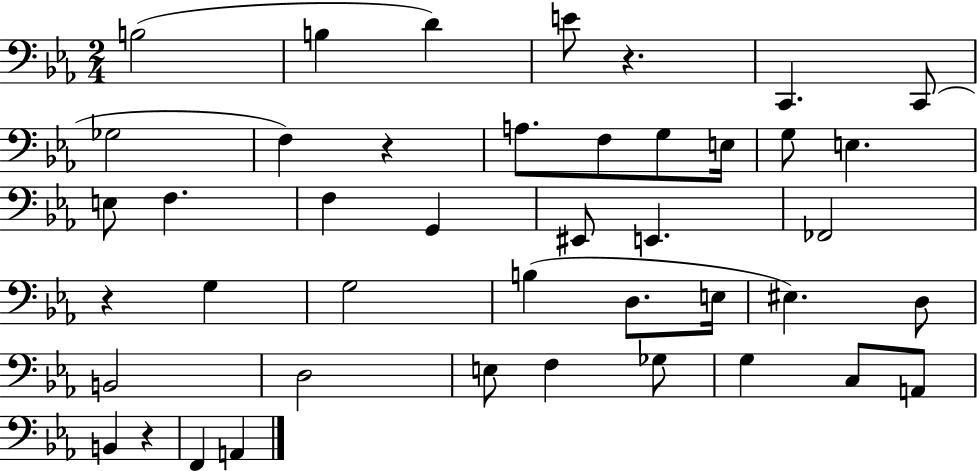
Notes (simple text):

B3/h B3/q D4/q E4/e R/q. C2/q. C2/e Gb3/h F3/q R/q A3/e. F3/e G3/e E3/s G3/e E3/q. E3/e F3/q. F3/q G2/q E#2/e E2/q. Fb2/h R/q G3/q G3/h B3/q D3/e. E3/s E#3/q. D3/e B2/h D3/h E3/e F3/q Gb3/e G3/q C3/e A2/e B2/q R/q F2/q A2/q